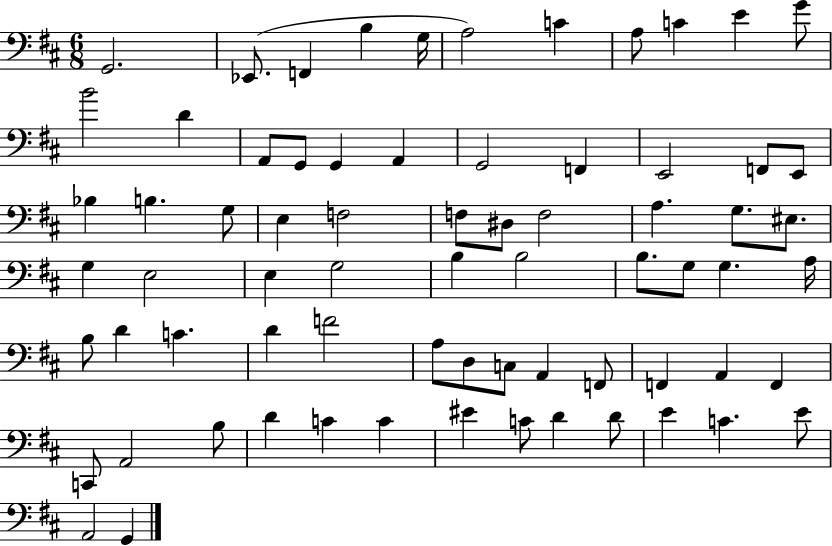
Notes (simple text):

G2/h. Eb2/e. F2/q B3/q G3/s A3/h C4/q A3/e C4/q E4/q G4/e B4/h D4/q A2/e G2/e G2/q A2/q G2/h F2/q E2/h F2/e E2/e Bb3/q B3/q. G3/e E3/q F3/h F3/e D#3/e F3/h A3/q. G3/e. E#3/e. G3/q E3/h E3/q G3/h B3/q B3/h B3/e. G3/e G3/q. A3/s B3/e D4/q C4/q. D4/q F4/h A3/e D3/e C3/e A2/q F2/e F2/q A2/q F2/q C2/e A2/h B3/e D4/q C4/q C4/q E#4/q C4/e D4/q D4/e E4/q C4/q. E4/e A2/h G2/q